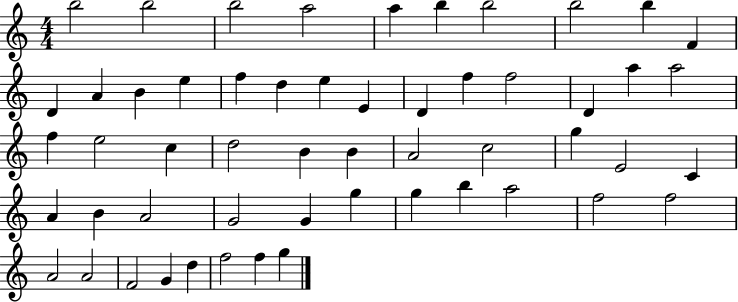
{
  \clef treble
  \numericTimeSignature
  \time 4/4
  \key c \major
  b''2 b''2 | b''2 a''2 | a''4 b''4 b''2 | b''2 b''4 f'4 | \break d'4 a'4 b'4 e''4 | f''4 d''4 e''4 e'4 | d'4 f''4 f''2 | d'4 a''4 a''2 | \break f''4 e''2 c''4 | d''2 b'4 b'4 | a'2 c''2 | g''4 e'2 c'4 | \break a'4 b'4 a'2 | g'2 g'4 g''4 | g''4 b''4 a''2 | f''2 f''2 | \break a'2 a'2 | f'2 g'4 d''4 | f''2 f''4 g''4 | \bar "|."
}